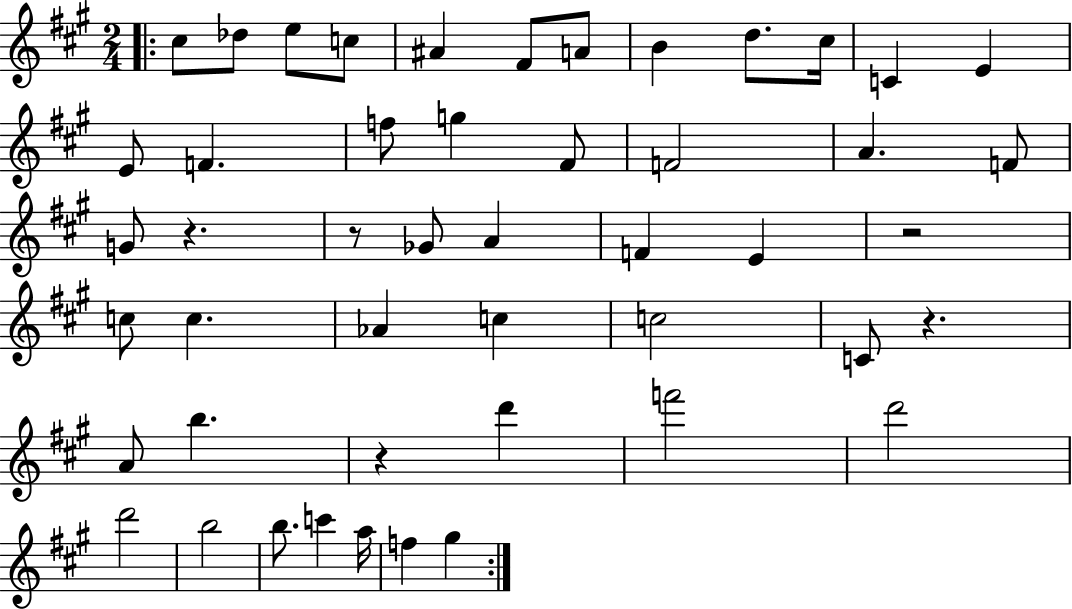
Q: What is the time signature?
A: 2/4